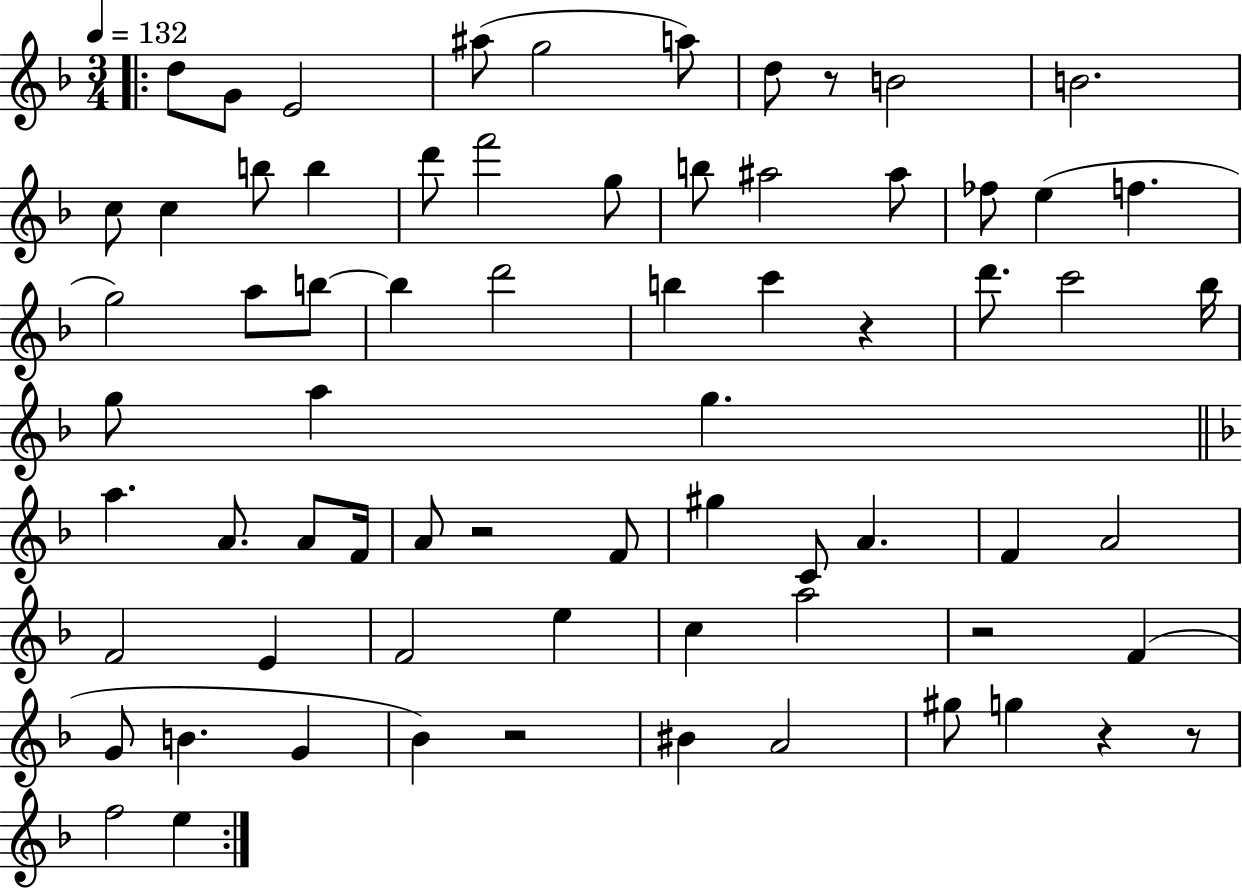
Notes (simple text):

D5/e G4/e E4/h A#5/e G5/h A5/e D5/e R/e B4/h B4/h. C5/e C5/q B5/e B5/q D6/e F6/h G5/e B5/e A#5/h A#5/e Fb5/e E5/q F5/q. G5/h A5/e B5/e B5/q D6/h B5/q C6/q R/q D6/e. C6/h Bb5/s G5/e A5/q G5/q. A5/q. A4/e. A4/e F4/s A4/e R/h F4/e G#5/q C4/e A4/q. F4/q A4/h F4/h E4/q F4/h E5/q C5/q A5/h R/h F4/q G4/e B4/q. G4/q Bb4/q R/h B#4/q A4/h G#5/e G5/q R/q R/e F5/h E5/q